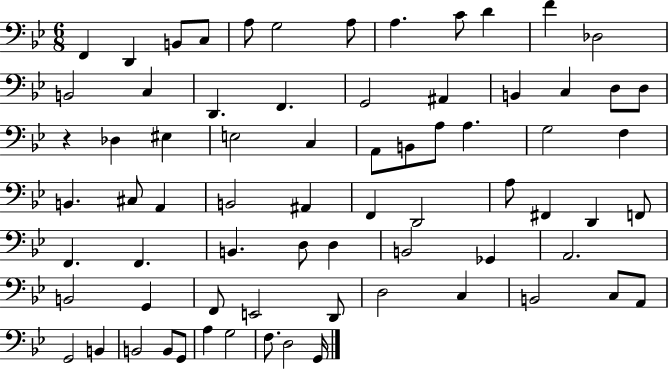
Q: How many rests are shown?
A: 1